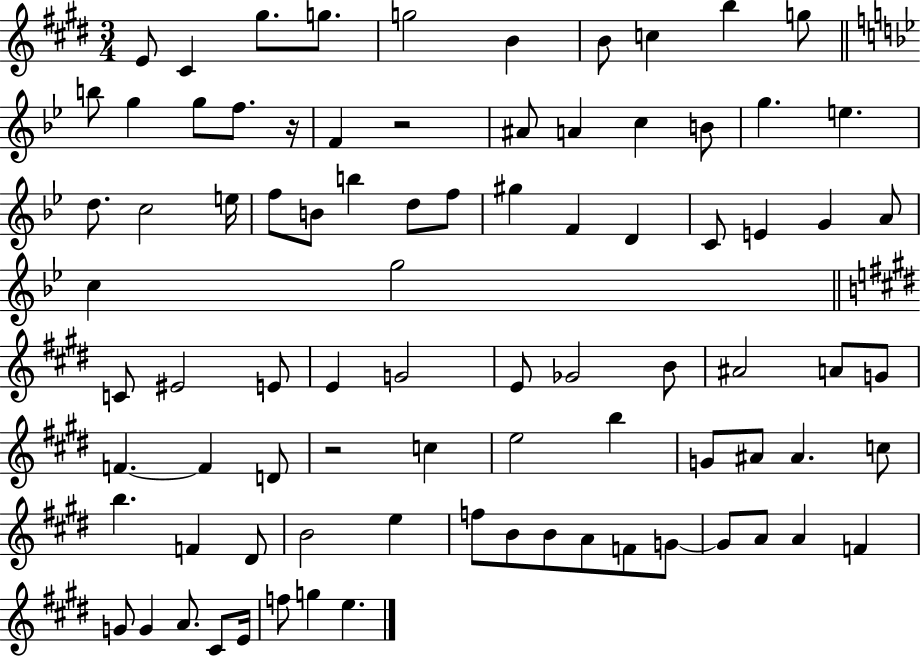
E4/e C#4/q G#5/e. G5/e. G5/h B4/q B4/e C5/q B5/q G5/e B5/e G5/q G5/e F5/e. R/s F4/q R/h A#4/e A4/q C5/q B4/e G5/q. E5/q. D5/e. C5/h E5/s F5/e B4/e B5/q D5/e F5/e G#5/q F4/q D4/q C4/e E4/q G4/q A4/e C5/q G5/h C4/e E#4/h E4/e E4/q G4/h E4/e Gb4/h B4/e A#4/h A4/e G4/e F4/q. F4/q D4/e R/h C5/q E5/h B5/q G4/e A#4/e A#4/q. C5/e B5/q. F4/q D#4/e B4/h E5/q F5/e B4/e B4/e A4/e F4/e G4/e G4/e A4/e A4/q F4/q G4/e G4/q A4/e. C#4/e E4/s F5/e G5/q E5/q.